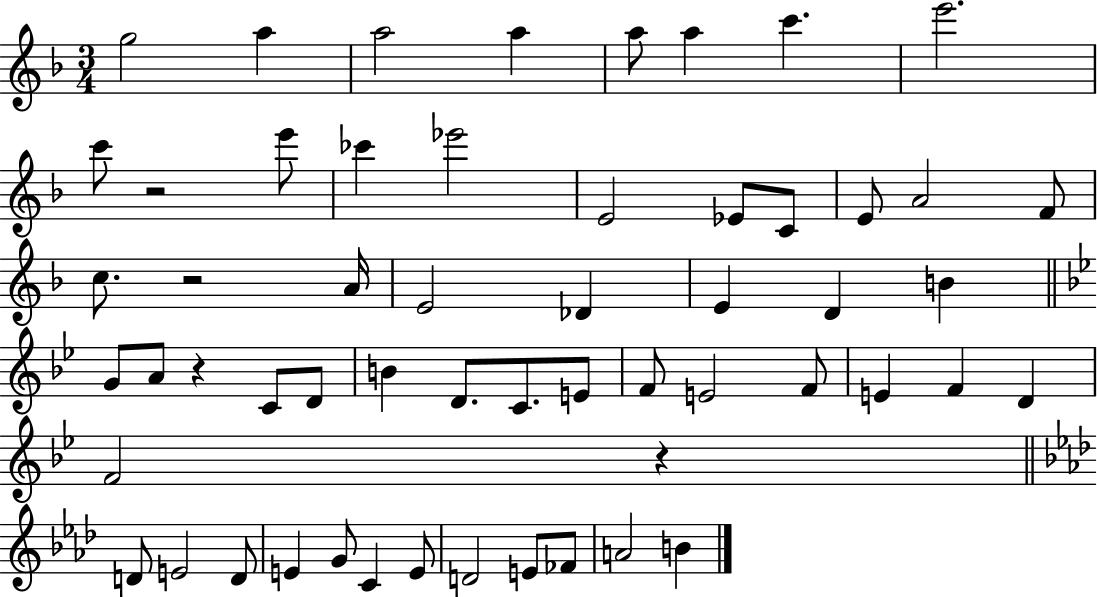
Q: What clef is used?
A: treble